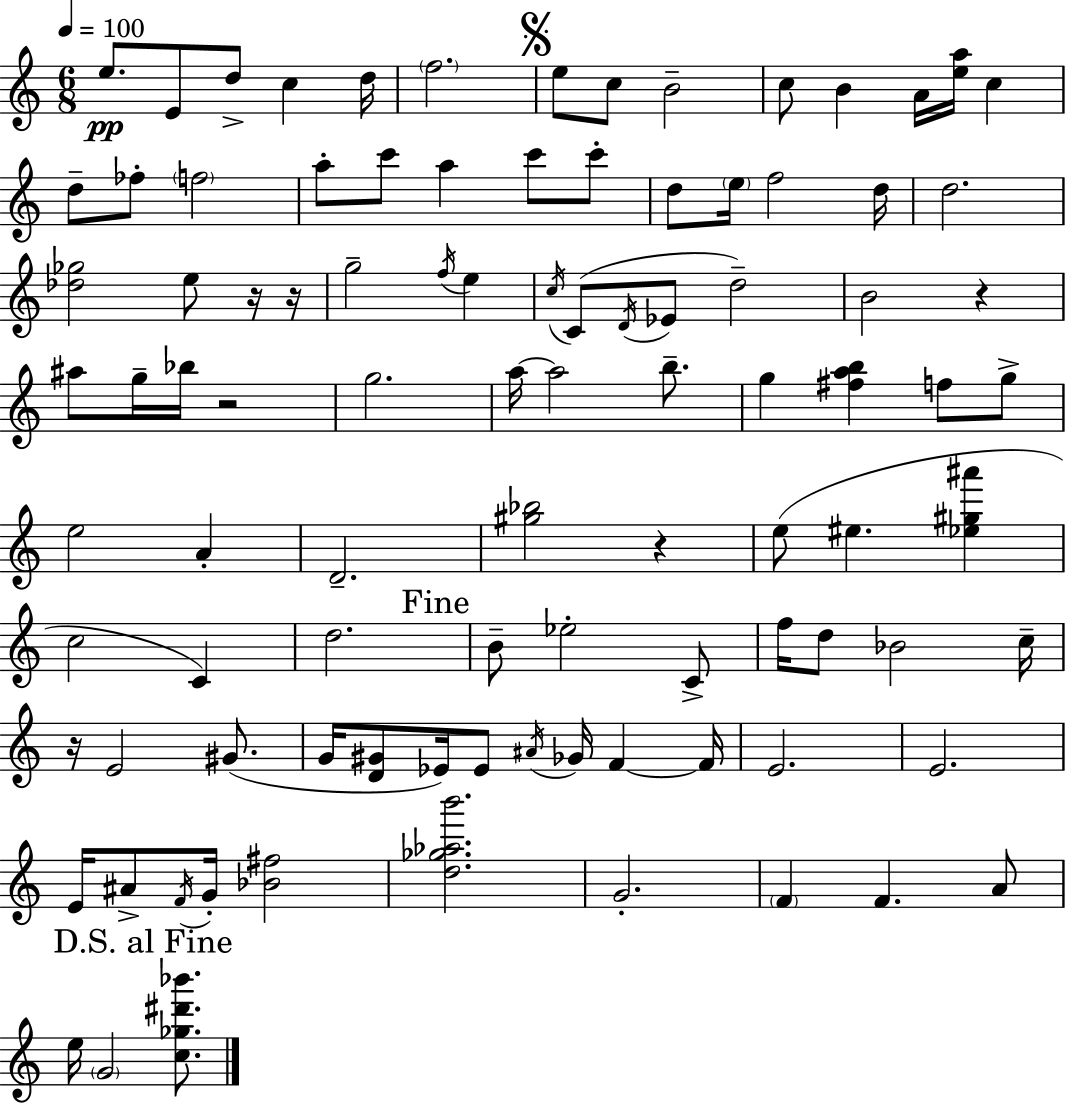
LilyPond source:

{
  \clef treble
  \numericTimeSignature
  \time 6/8
  \key c \major
  \tempo 4 = 100
  e''8.\pp e'8 d''8-> c''4 d''16 | \parenthesize f''2. | \mark \markup { \musicglyph "scripts.segno" } e''8 c''8 b'2-- | c''8 b'4 a'16 <e'' a''>16 c''4 | \break d''8-- fes''8-. \parenthesize f''2 | a''8-. c'''8 a''4 c'''8 c'''8-. | d''8 \parenthesize e''16 f''2 d''16 | d''2. | \break <des'' ges''>2 e''8 r16 r16 | g''2-- \acciaccatura { f''16 } e''4 | \acciaccatura { c''16 }( c'8 \acciaccatura { d'16 } ees'8 d''2--) | b'2 r4 | \break ais''8 g''16-- bes''16 r2 | g''2. | a''16~ a''2 b''8.-- | g''4 <fis'' a'' b''>4 f''8 g''8-> | \break e''2 a'4-. | d'2.-- | <gis'' bes''>2 r4 | e''8( eis''4. <ees'' gis'' ais'''>4 | \break c''2 c'4) | d''2. | \once \override Score.RehearsalMark.break-visibility = #begin-of-line-invisible \once \override Score.RehearsalMark.self-alignment-X = #RIGHT \mark "Fine" b'8-- ees''2-. c'8-> | f''16 d''8 bes'2 c''16-- | \break r16 e'2 gis'8.( | g'16 <d' gis'>8 ees'16) ees'8 \acciaccatura { ais'16 } ges'16 f'4~ f'16 | e'2. | e'2. | \break e'16 ais'8-> \acciaccatura { f'16 } g'16-. <bes' fis''>2 | <d'' ges'' aes'' b'''>2. | g'2.-. | \parenthesize f'4 f'4. a'8 | \break e''16 \parenthesize g'2 <c'' ges'' dis''' bes'''>8. | \once \override Score.RehearsalMark.break-visibility = #begin-of-line-invisible \once \override Score.RehearsalMark.self-alignment-X = #RIGHT \mark "D.S. al Fine" \bar "|."
}